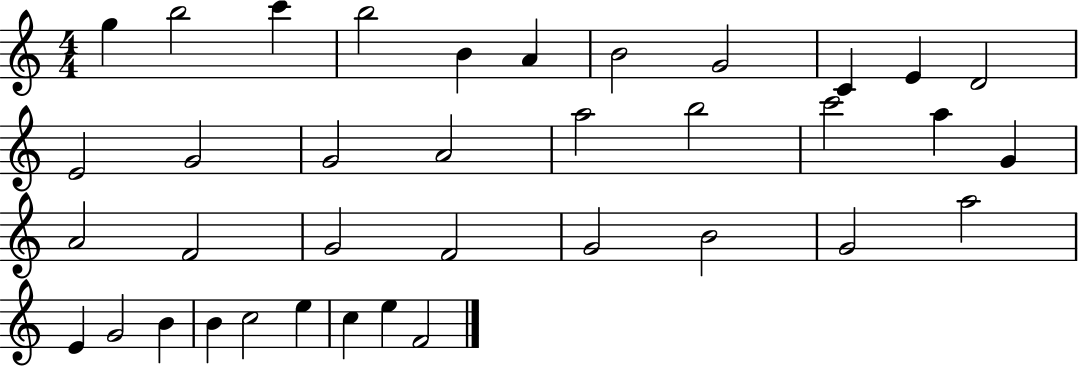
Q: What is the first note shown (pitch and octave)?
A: G5